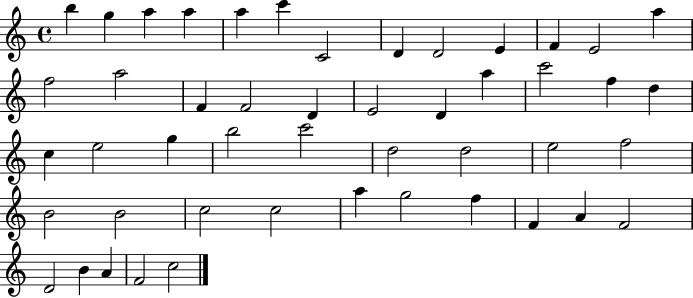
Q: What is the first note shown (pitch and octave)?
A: B5